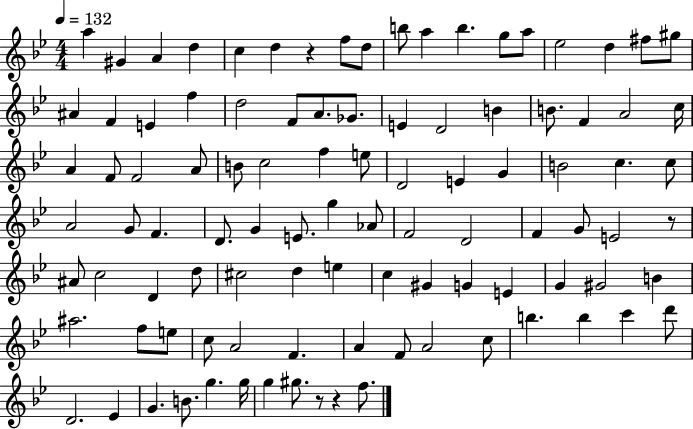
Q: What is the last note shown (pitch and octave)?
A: F5